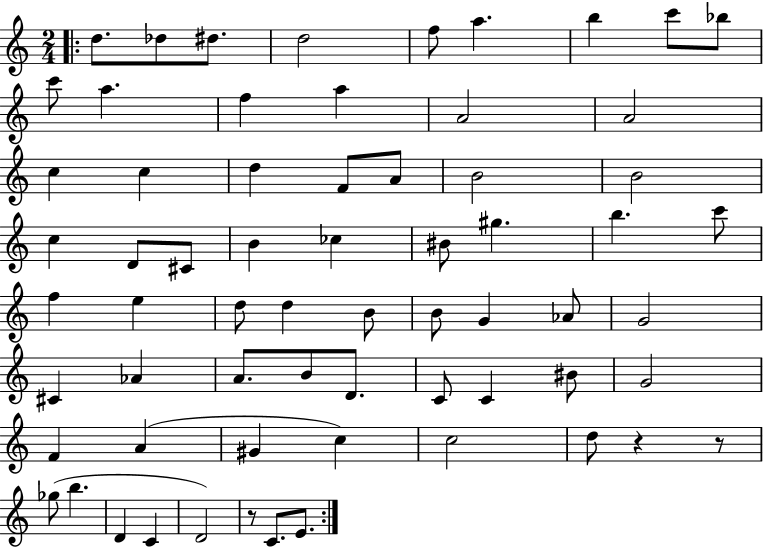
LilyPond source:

{
  \clef treble
  \numericTimeSignature
  \time 2/4
  \key c \major
  \repeat volta 2 { \bar ".|:" d''8. des''8 dis''8. | d''2 | f''8 a''4. | b''4 c'''8 bes''8 | \break c'''8 a''4. | f''4 a''4 | a'2 | a'2 | \break c''4 c''4 | d''4 f'8 a'8 | b'2 | b'2 | \break c''4 d'8 cis'8 | b'4 ces''4 | bis'8 gis''4. | b''4. c'''8 | \break f''4 e''4 | d''8 d''4 b'8 | b'8 g'4 aes'8 | g'2 | \break cis'4 aes'4 | a'8. b'8 d'8. | c'8 c'4 bis'8 | g'2 | \break f'4 a'4( | gis'4 c''4) | c''2 | d''8 r4 r8 | \break ges''8( b''4. | d'4 c'4 | d'2) | r8 c'8. e'8. | \break }
}